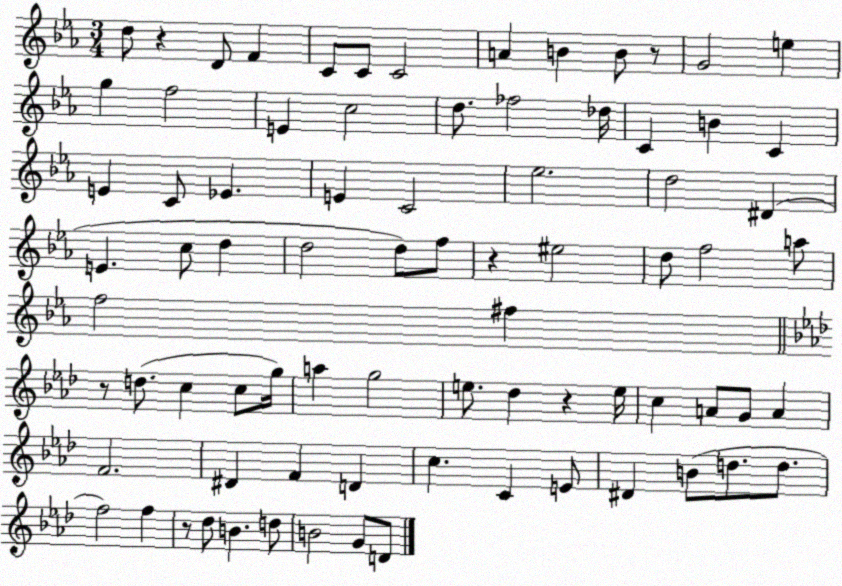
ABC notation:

X:1
T:
M:3/4
L:1/8
K:Eb
d z2 D F2 | C C C4 | =A2 =B2 =B z | G4 =e2 |
g2 f4 | =E2 c4 | d3/2 _f4 _d/2 | C2 =B2 C2 |
=E2 C _E3 | =E2 C4 | e6 | d4 (^D2 |
=E3 c d2 | d4 d) f | z2 ^e4 | d f4 =a |
f4 ^f2 ||
K:Fm
z (=d3/2 c2 c g/2) | =a2 g4 | =e3/2 d2 z2 =e/2 | c2 =A G =A2 |
F6 | ^D2 F2 =D2 | c3 C2 =E | ^D2 (=B =d3/2 =d3/2 |
f4) f2 | z d =B3 =d | =B4 G =D |]